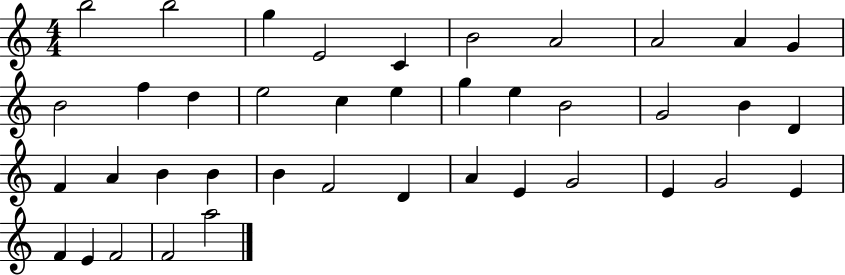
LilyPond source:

{
  \clef treble
  \numericTimeSignature
  \time 4/4
  \key c \major
  b''2 b''2 | g''4 e'2 c'4 | b'2 a'2 | a'2 a'4 g'4 | \break b'2 f''4 d''4 | e''2 c''4 e''4 | g''4 e''4 b'2 | g'2 b'4 d'4 | \break f'4 a'4 b'4 b'4 | b'4 f'2 d'4 | a'4 e'4 g'2 | e'4 g'2 e'4 | \break f'4 e'4 f'2 | f'2 a''2 | \bar "|."
}